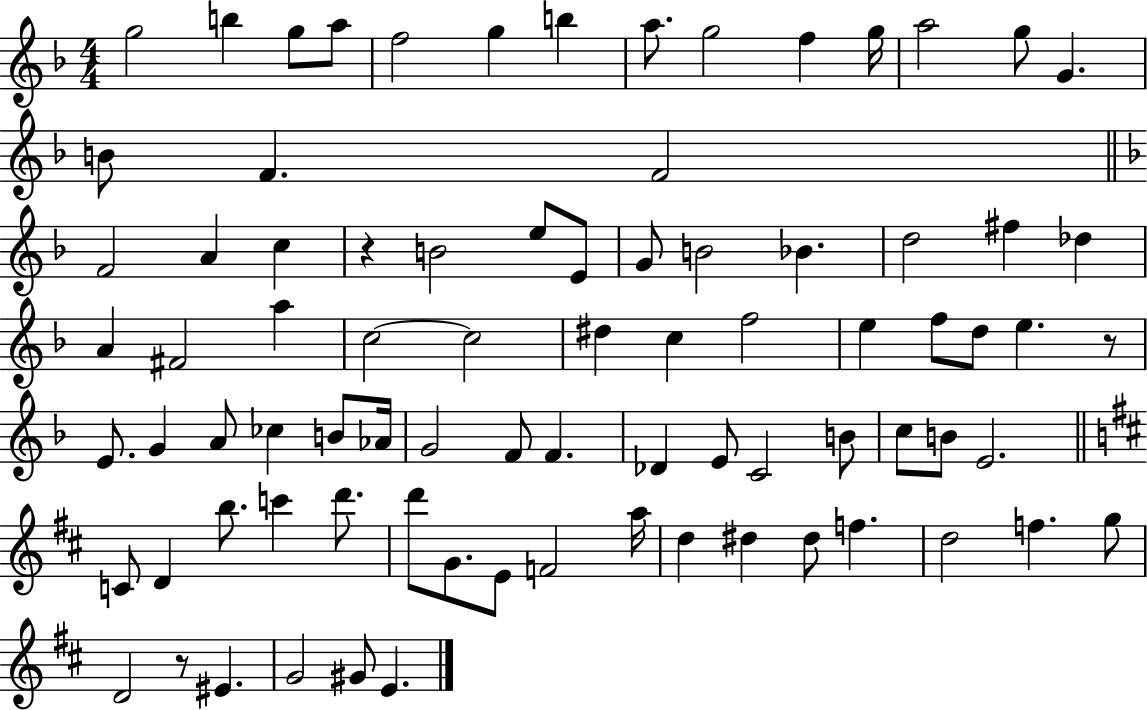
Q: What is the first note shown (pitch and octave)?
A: G5